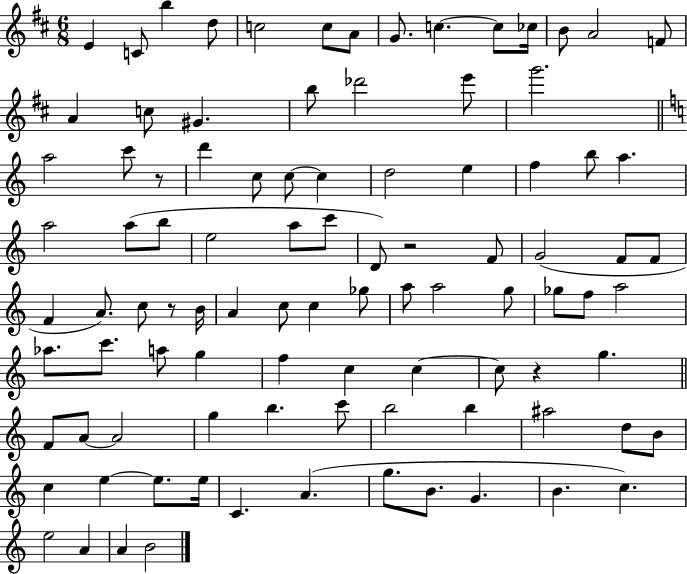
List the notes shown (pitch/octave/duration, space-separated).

E4/q C4/e B5/q D5/e C5/h C5/e A4/e G4/e. C5/q. C5/e Cb5/s B4/e A4/h F4/e A4/q C5/e G#4/q. B5/e Db6/h E6/e G6/h. A5/h C6/e R/e D6/q C5/e C5/e C5/q D5/h E5/q F5/q B5/e A5/q. A5/h A5/e B5/e E5/h A5/e C6/e D4/e R/h F4/e G4/h F4/e F4/e F4/q A4/e. C5/e R/e B4/s A4/q C5/e C5/q Gb5/e A5/e A5/h G5/e Gb5/e F5/e A5/h Ab5/e. C6/e. A5/e G5/q F5/q C5/q C5/q C5/e R/q G5/q. F4/e A4/e A4/h G5/q B5/q. C6/e B5/h B5/q A#5/h D5/e B4/e C5/q E5/q E5/e. E5/s C4/q. A4/q. G5/e. B4/e. G4/q. B4/q. C5/q. E5/h A4/q A4/q B4/h